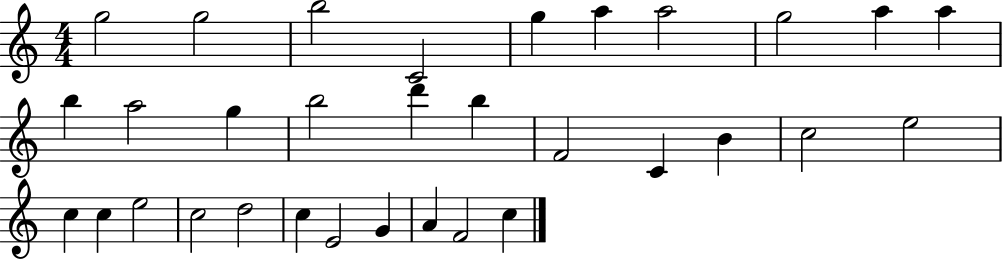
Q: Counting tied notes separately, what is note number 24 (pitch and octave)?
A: E5